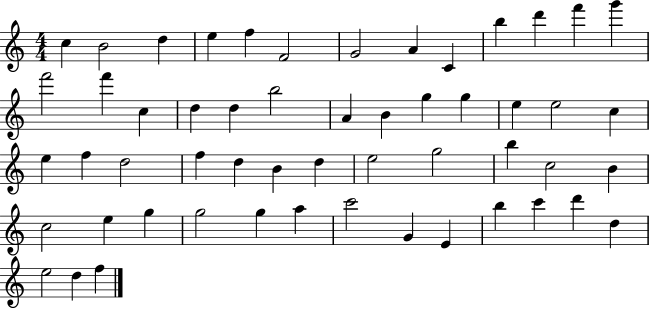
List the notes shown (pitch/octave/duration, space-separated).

C5/q B4/h D5/q E5/q F5/q F4/h G4/h A4/q C4/q B5/q D6/q F6/q G6/q F6/h F6/q C5/q D5/q D5/q B5/h A4/q B4/q G5/q G5/q E5/q E5/h C5/q E5/q F5/q D5/h F5/q D5/q B4/q D5/q E5/h G5/h B5/q C5/h B4/q C5/h E5/q G5/q G5/h G5/q A5/q C6/h G4/q E4/q B5/q C6/q D6/q D5/q E5/h D5/q F5/q